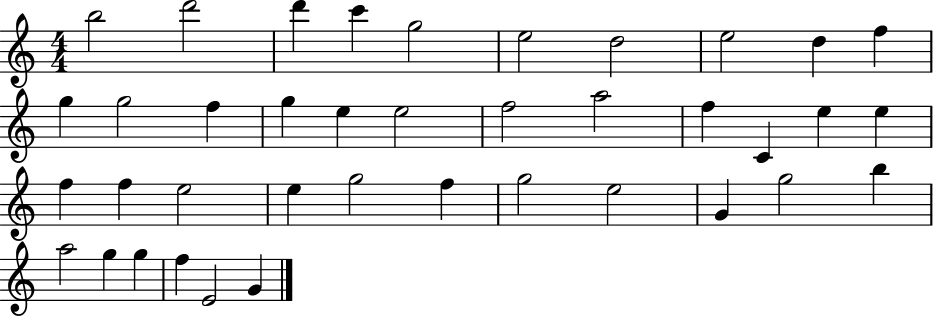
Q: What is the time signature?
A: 4/4